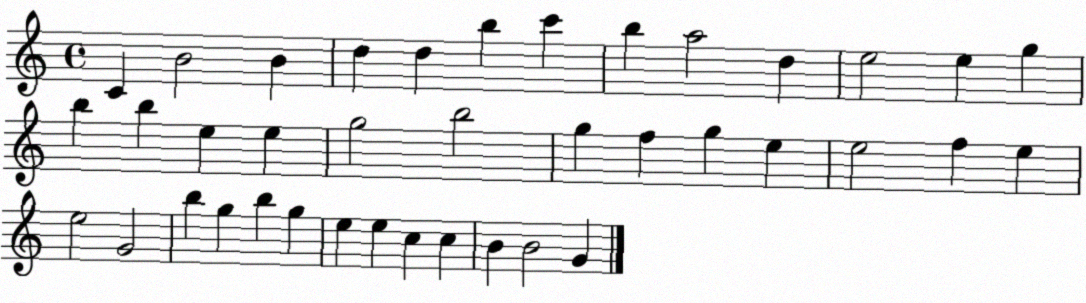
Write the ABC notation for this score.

X:1
T:
M:C
L:1/8
K:C
C2 B4 B2 | d2 d2 b2 c'2 | b2 a4 d2 | e4 e2 g2 |
b2 b2 e2 e2 | g4 b4 | g2 f2 g2 e2 | e4 f2 e2 |
e4 G4 | b2 g2 b2 g2 | e2 e2 c2 c2 | B2 B4 G2 |]